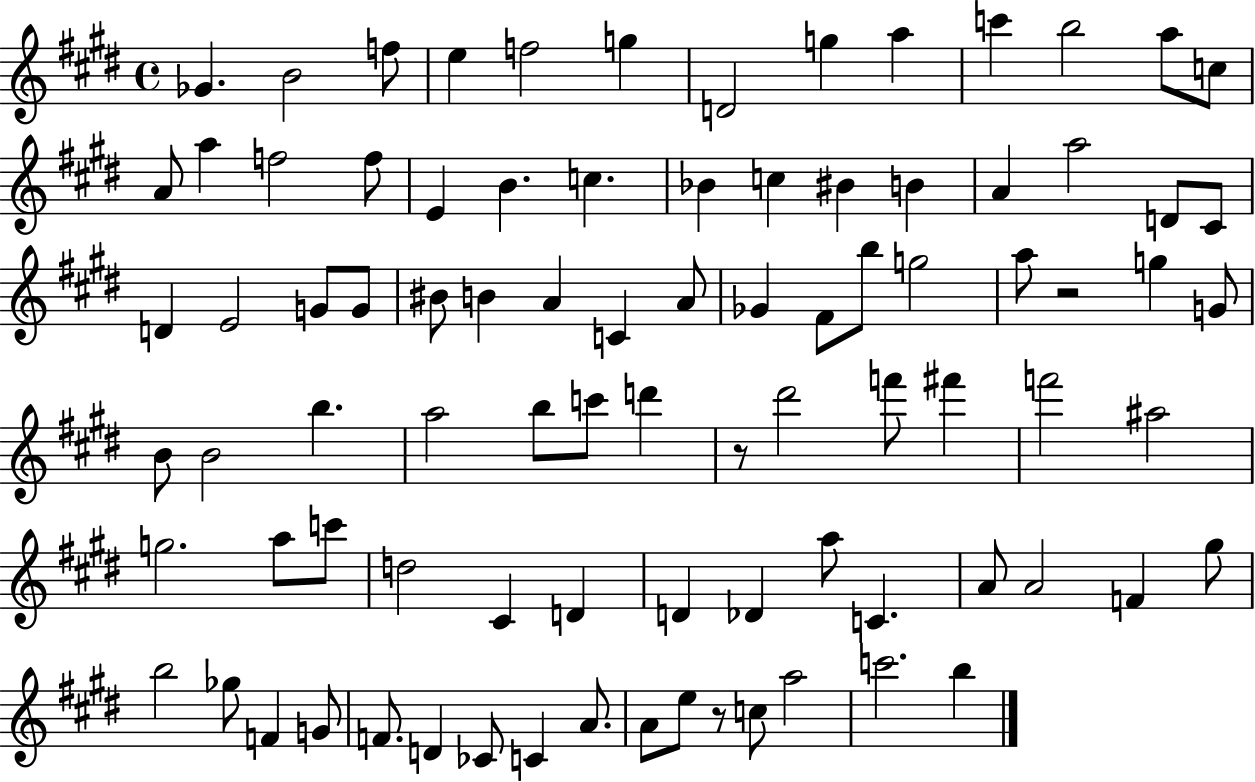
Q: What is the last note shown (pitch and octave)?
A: B5